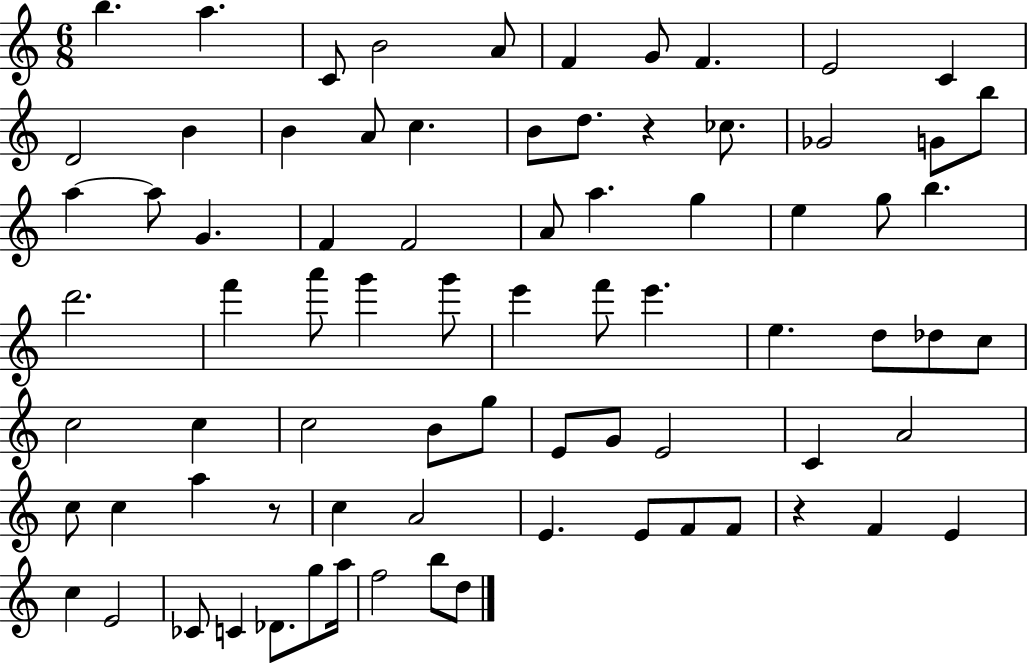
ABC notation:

X:1
T:
M:6/8
L:1/8
K:C
b3 a3 | C B4 A | F2 G F3 | E4 C2 |
D4 B2 | B2 A c3 | B d3/2 z2 _c3/2 | _G4 =G b |
a2- a G3 | F2 F4 | A a3 g2 | e2 g b3 |
d'6 | f'2 a' g'2 g' | e'2 f' e'3 | e3 d _d c |
c4 c2 | c4 B g | E G E4 | C2 A4 |
c c2 a2 z | c2 A4 | E3 E F F | z2 F2 E2 |
c2 E4 | _C =C2 _D3/2 g a/2 | f4 b d |]